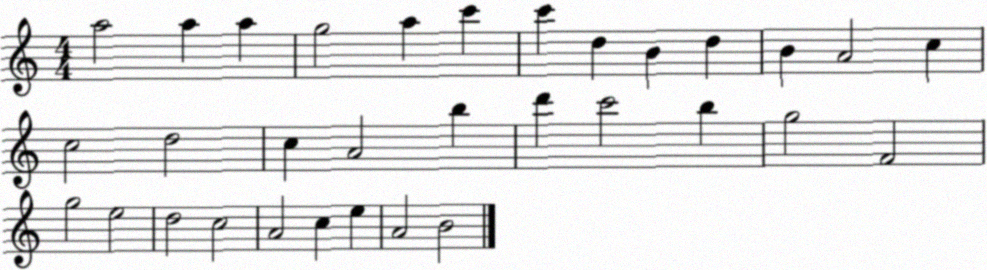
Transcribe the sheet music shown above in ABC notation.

X:1
T:
M:4/4
L:1/8
K:C
a4 a2 a2 | g4 a2 c'2 | c'2 d2 B2 d2 | B2 A4 c2 |
c4 d4 | c2 A4 b2 | d'2 c'4 b2 | g4 F4 |
g4 e4 | d4 c4 | A4 c2 e2 | A4 B4 |]